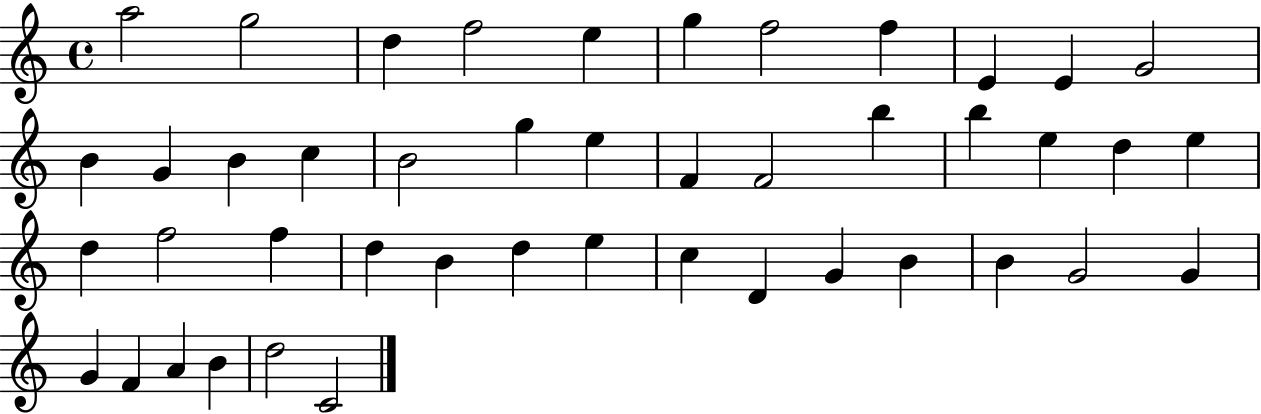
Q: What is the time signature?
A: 4/4